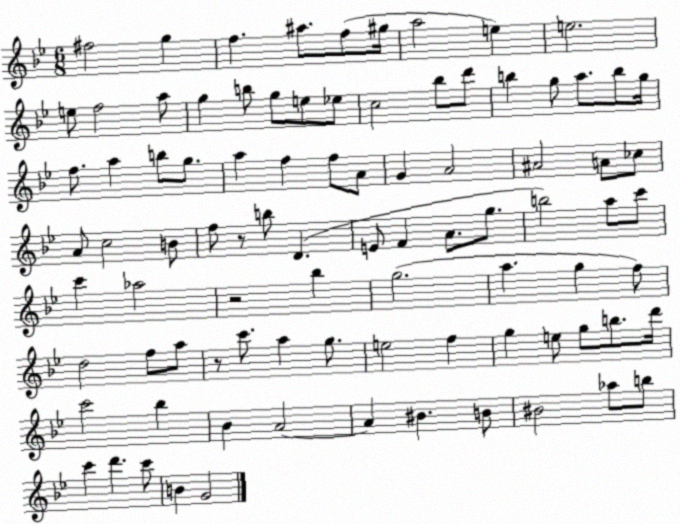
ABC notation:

X:1
T:
M:6/8
L:1/8
K:Bb
^f4 g2 | f3 ^a3/2 (f ^g/2 | a4 =e2) | =e6 |
=e f4 a | g2 =b g =e _e | c4 b d' | =b2 g a3/2 =b g/2 |
f3/2 a2 =b g3/2 | a2 f2 f A | G2 A4 | ^A4 =A _c |
A c4 =B | f z =b (D3 | =E F2 A3/2 g3/2 | =b4) a c' |
c'2 _a4 | z4 b2 | (g6 | a3 g2 f) |
d4 f a | z c'3/2 a2 g3/2 | =e4 f2 | g2 =e g =b3/2 d'/2 |
c'4 b2 | B2 A4- | A2 ^B3 =B | ^B4 _a =b |
c'2 d'3 c' | =B2 G4 |]